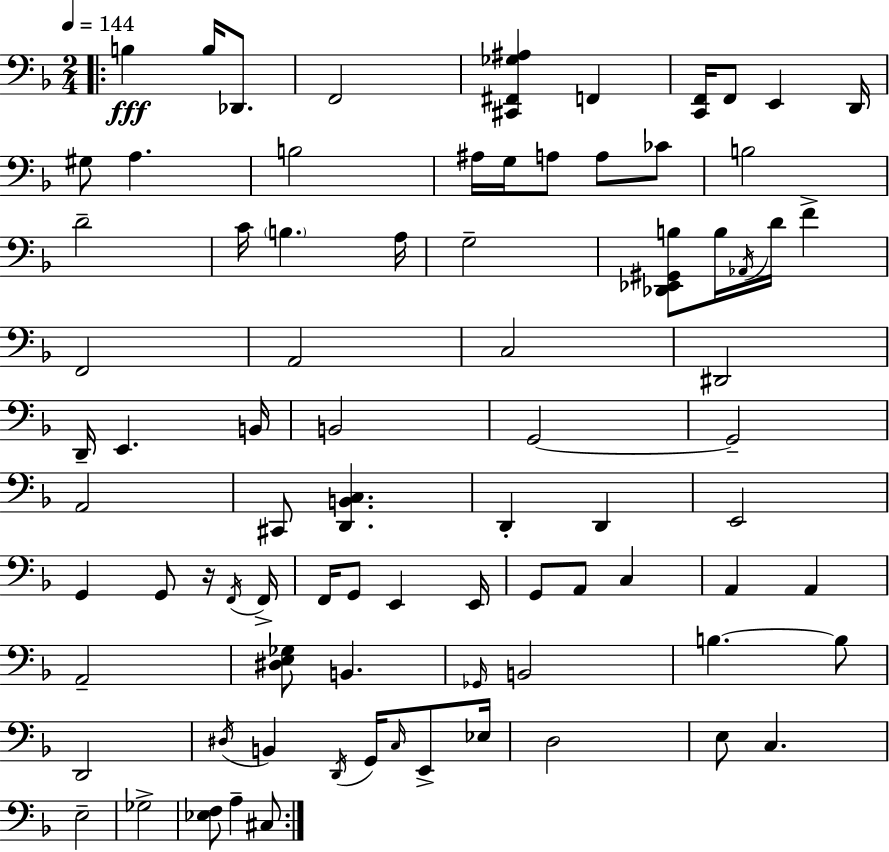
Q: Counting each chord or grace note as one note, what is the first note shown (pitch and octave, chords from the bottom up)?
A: B3